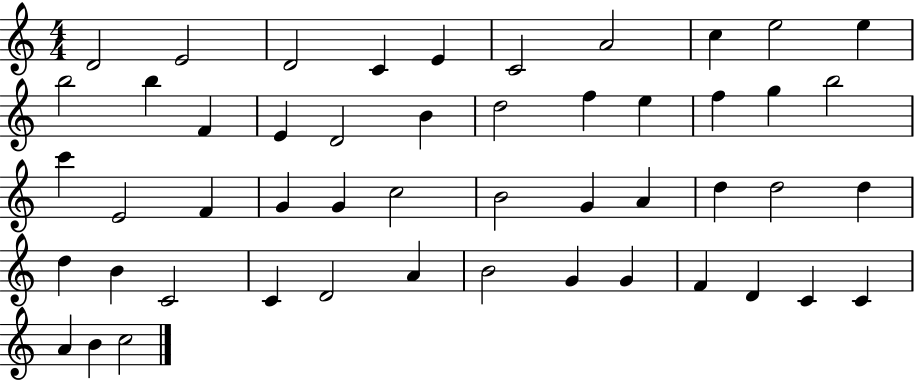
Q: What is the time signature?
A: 4/4